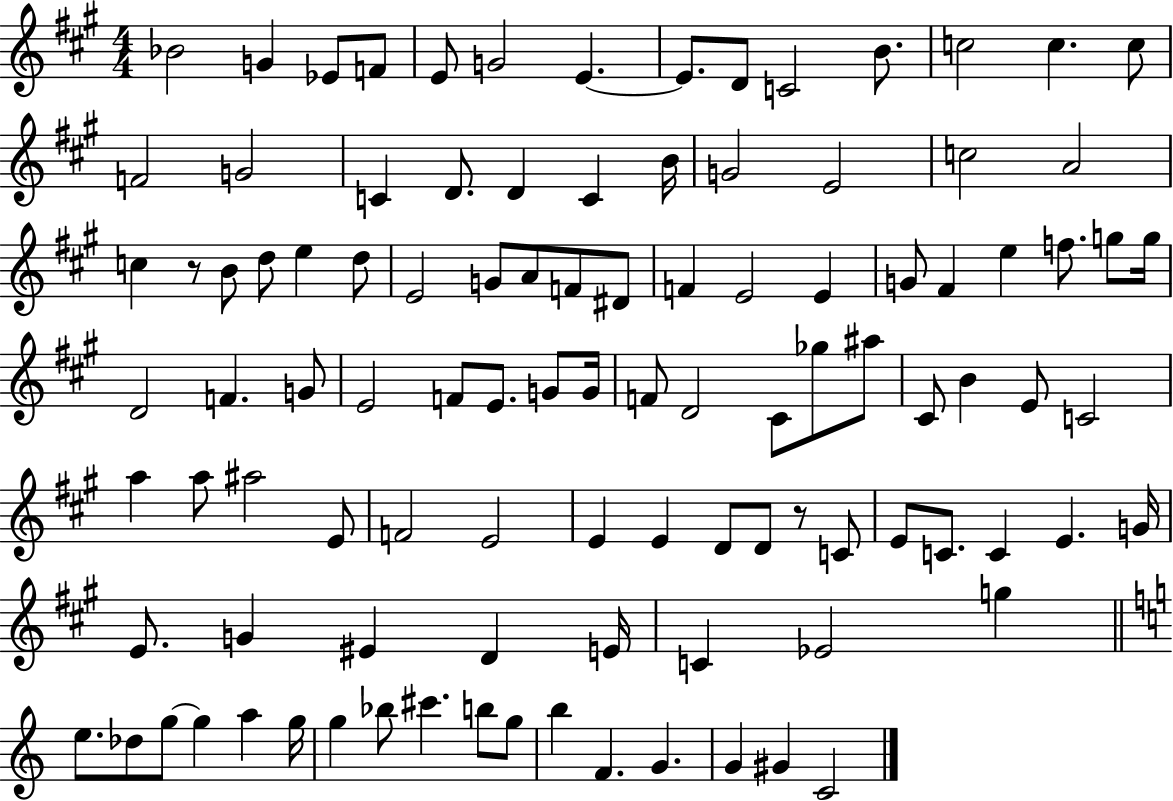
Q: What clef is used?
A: treble